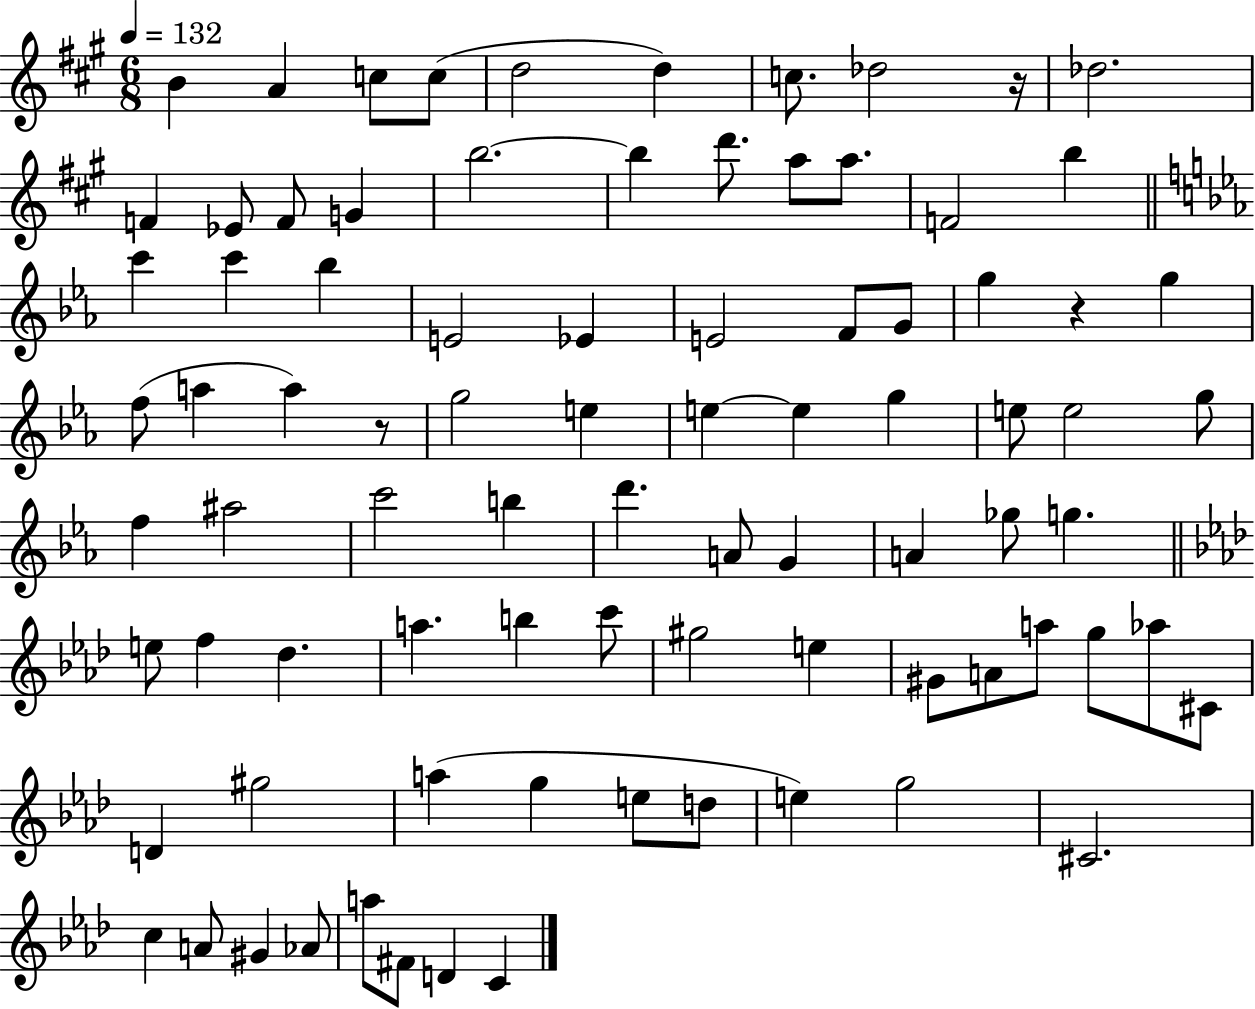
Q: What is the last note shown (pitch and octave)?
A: C4